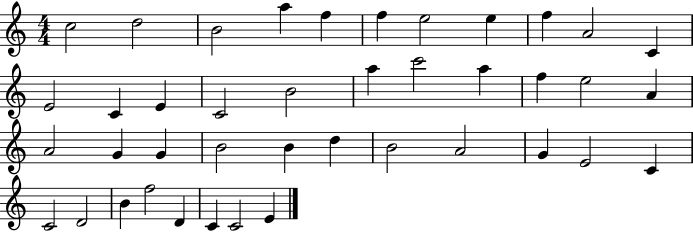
C5/h D5/h B4/h A5/q F5/q F5/q E5/h E5/q F5/q A4/h C4/q E4/h C4/q E4/q C4/h B4/h A5/q C6/h A5/q F5/q E5/h A4/q A4/h G4/q G4/q B4/h B4/q D5/q B4/h A4/h G4/q E4/h C4/q C4/h D4/h B4/q F5/h D4/q C4/q C4/h E4/q